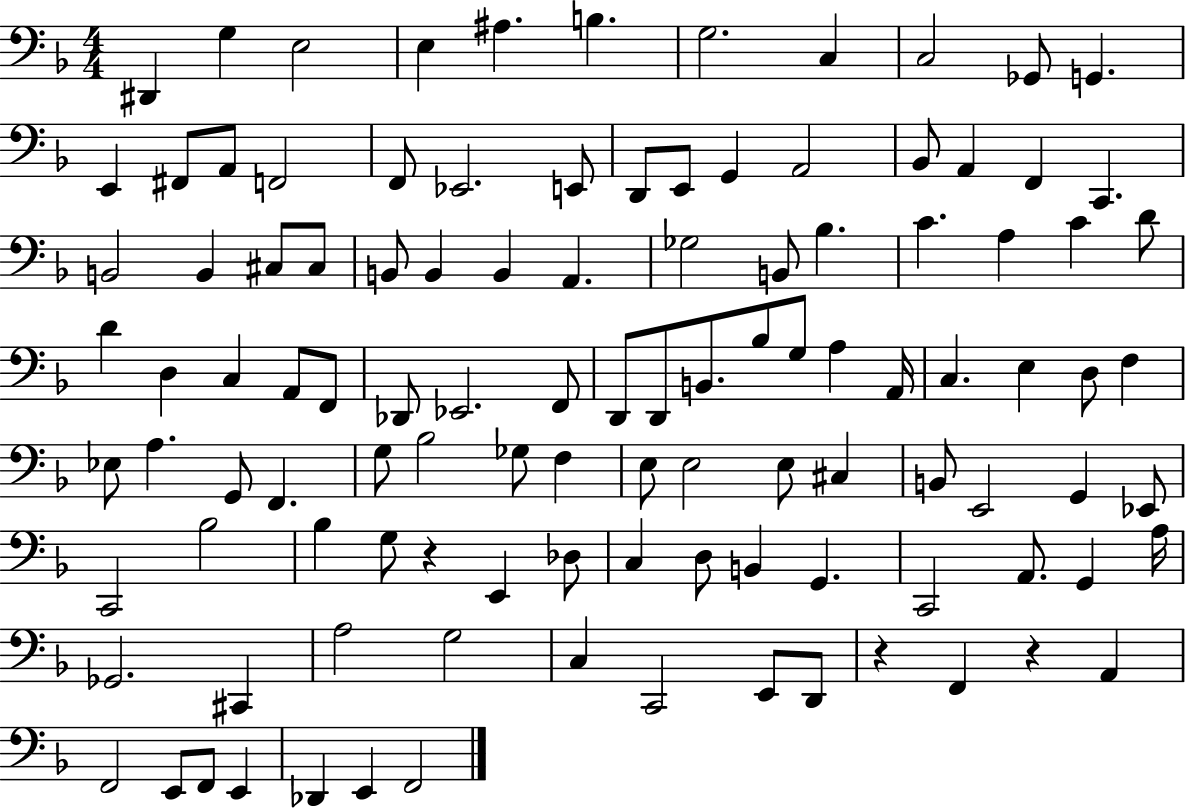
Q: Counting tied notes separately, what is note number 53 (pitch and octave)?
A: Bb3